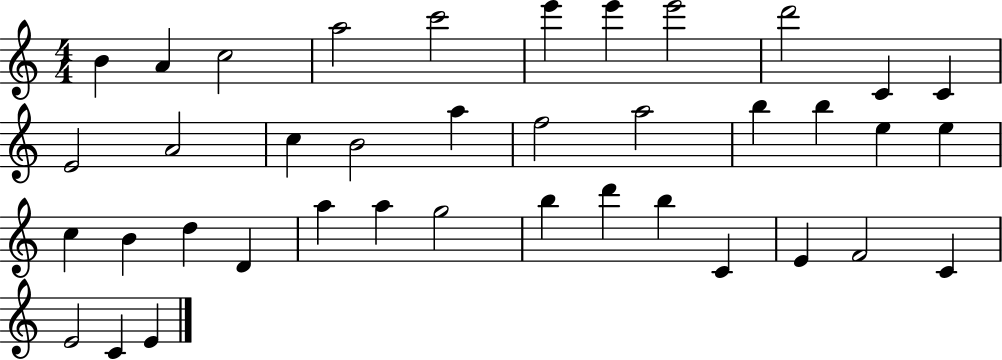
{
  \clef treble
  \numericTimeSignature
  \time 4/4
  \key c \major
  b'4 a'4 c''2 | a''2 c'''2 | e'''4 e'''4 e'''2 | d'''2 c'4 c'4 | \break e'2 a'2 | c''4 b'2 a''4 | f''2 a''2 | b''4 b''4 e''4 e''4 | \break c''4 b'4 d''4 d'4 | a''4 a''4 g''2 | b''4 d'''4 b''4 c'4 | e'4 f'2 c'4 | \break e'2 c'4 e'4 | \bar "|."
}